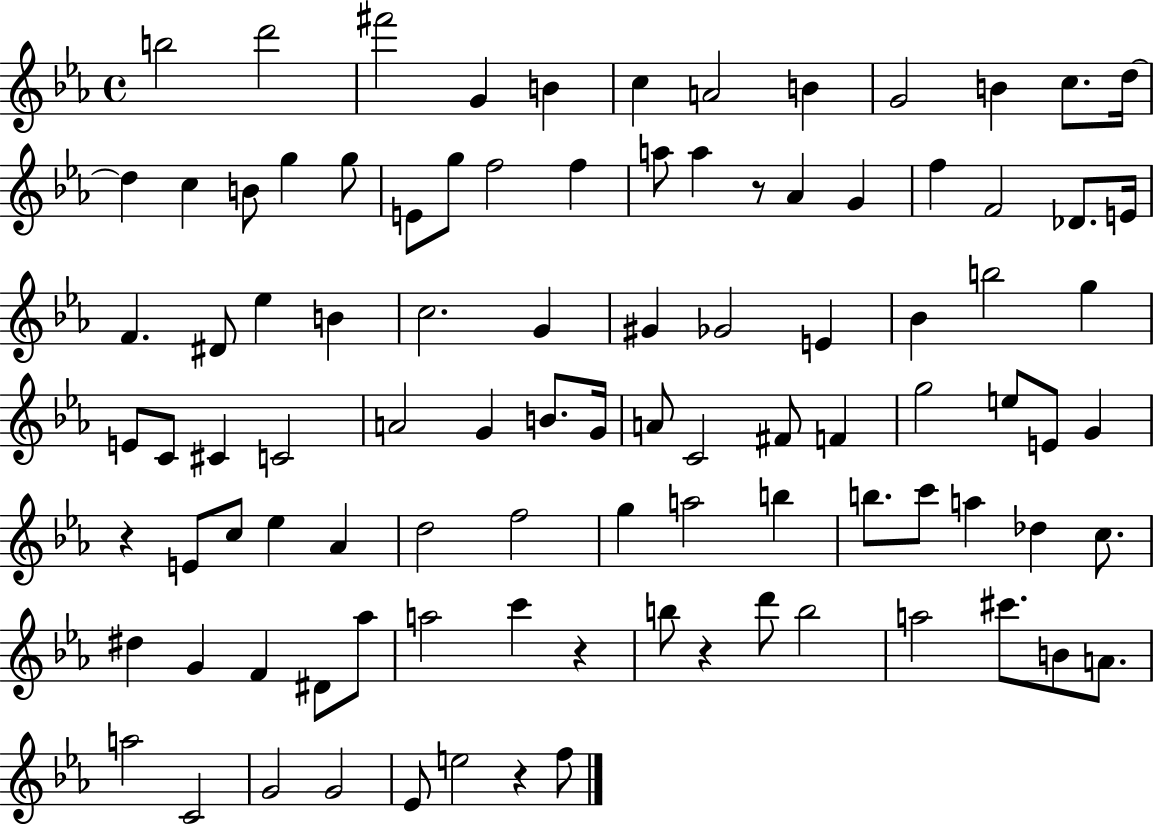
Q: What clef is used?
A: treble